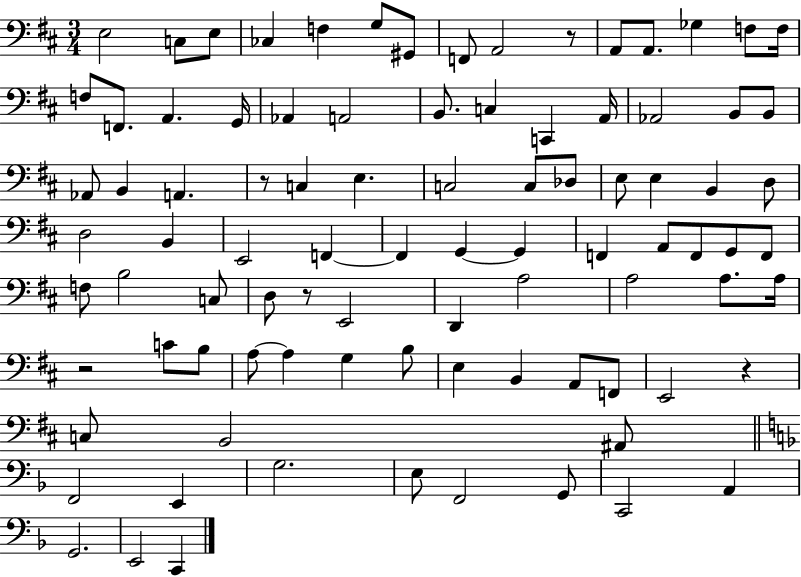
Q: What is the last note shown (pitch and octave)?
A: C2